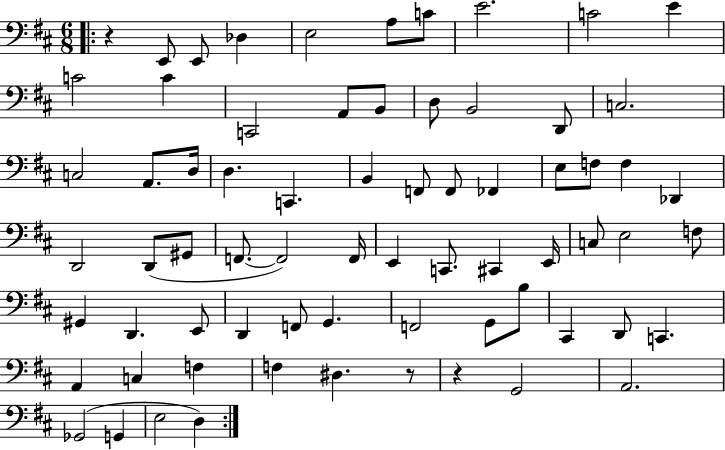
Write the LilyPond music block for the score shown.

{
  \clef bass
  \numericTimeSignature
  \time 6/8
  \key d \major
  \repeat volta 2 { \bar ".|:" r4 e,8 e,8 des4 | e2 a8 c'8 | e'2. | c'2 e'4 | \break c'2 c'4 | c,2 a,8 b,8 | d8 b,2 d,8 | c2. | \break c2 a,8. d16 | d4. c,4. | b,4 f,8 f,8 fes,4 | e8 f8 f4 des,4 | \break d,2 d,8( gis,8 | f,8.~ f,2) f,16 | e,4 c,8. cis,4 e,16 | c8 e2 f8 | \break gis,4 d,4. e,8 | d,4 f,8 g,4. | f,2 g,8 b8 | cis,4 d,8 c,4. | \break a,4 c4 f4 | f4 dis4. r8 | r4 g,2 | a,2. | \break ges,2( g,4 | e2 d4) | }
}